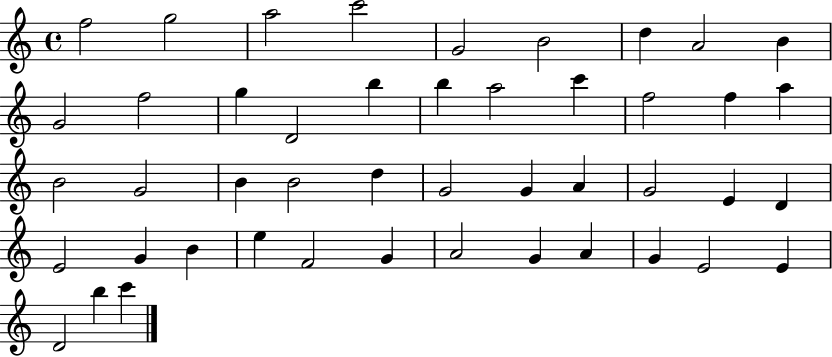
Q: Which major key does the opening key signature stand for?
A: C major